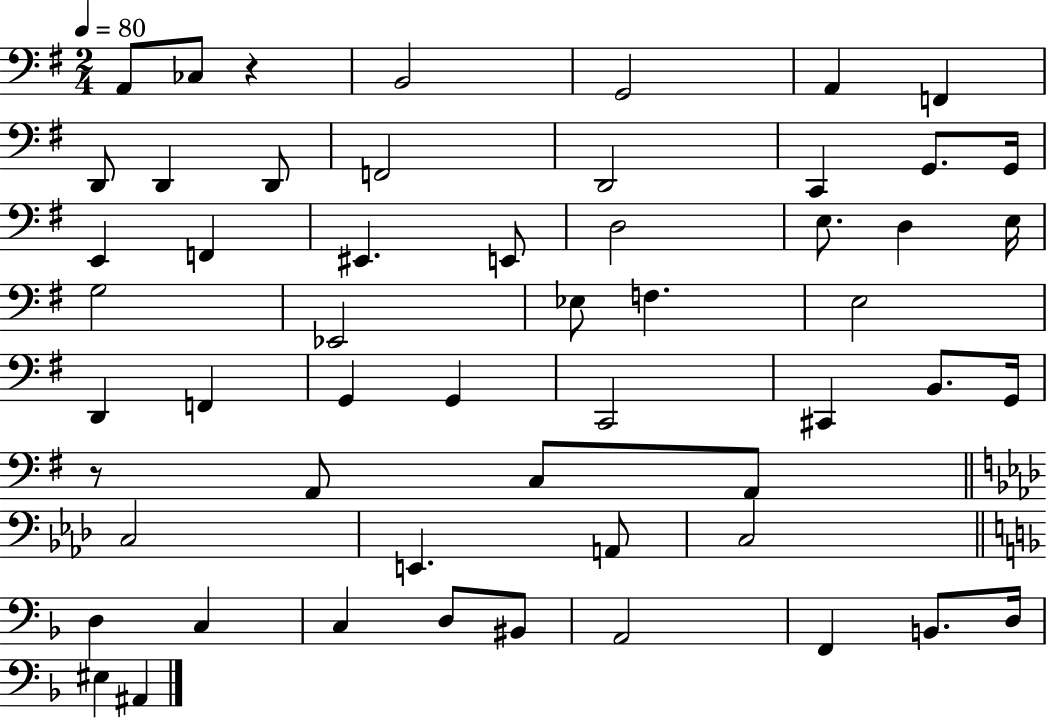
X:1
T:
M:2/4
L:1/8
Q:1/4=80
K:G clef=bass
A,, _C, z2 | B,,4 | G,,4 | A,,2 =F,,2 |
D,, D,,2 D,, | =F,,4 | D,,4 | C,,2 G,,3/2 G,,/2 |
E,,2 =F,,2 | ^E,,3 =E,, | D,4 | E,3/2 D,2 E,/2 |
G,4 | _E,,4 | _E, =F,3 | E,4 |
D,,2 =F,,2 | G,,2 G,,2 | C,,4 | ^C,,2 B,,3/2 G,,/2 |
z A,, C, A,, ||
K:Ab clef=bass
C,4 | =E,,3 =A,, | C,4 ||
K:Dm clef=bass
D,2 C,2 | C,2 D, ^B,, | A,,4 | F,,2 =B,,3/2 D,/2 |
^E,2 ^A,,2 |]